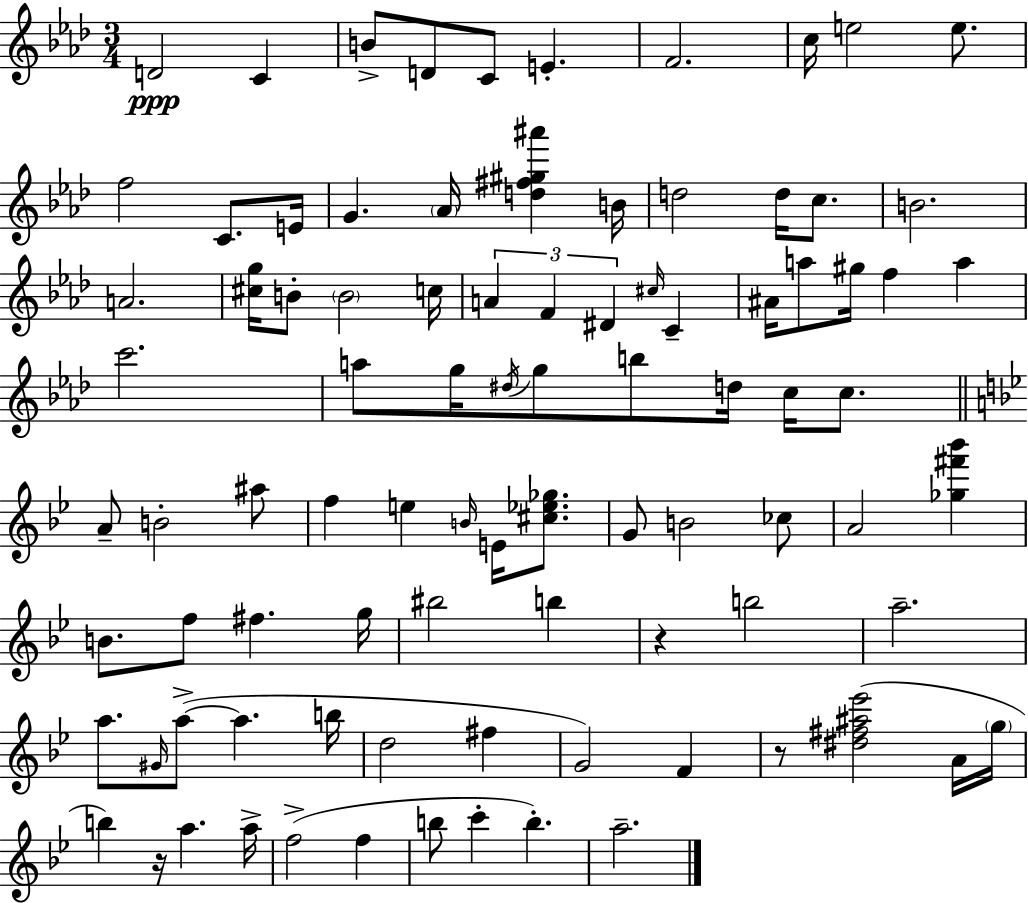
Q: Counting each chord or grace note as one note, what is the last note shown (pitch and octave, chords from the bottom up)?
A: A5